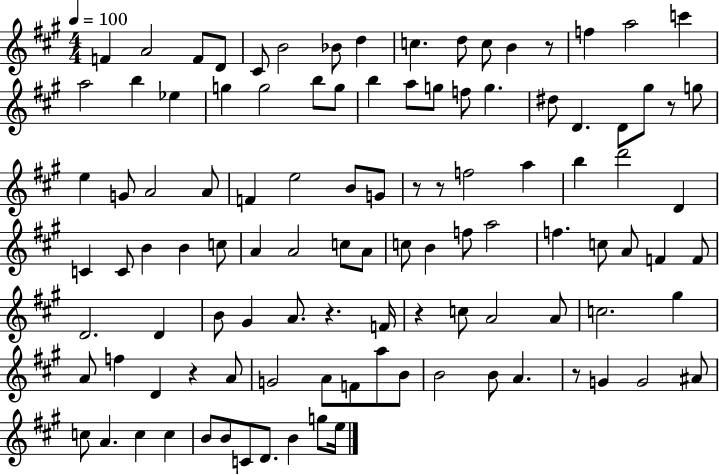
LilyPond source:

{
  \clef treble
  \numericTimeSignature
  \time 4/4
  \key a \major
  \tempo 4 = 100
  f'4 a'2 f'8 d'8 | cis'8 b'2 bes'8 d''4 | c''4. d''8 c''8 b'4 r8 | f''4 a''2 c'''4 | \break a''2 b''4 ees''4 | g''4 g''2 b''8 g''8 | b''4 a''8 g''8 f''8 g''4. | dis''8 d'4. d'8 gis''8 r8 g''8 | \break e''4 g'8 a'2 a'8 | f'4 e''2 b'8 g'8 | r8 r8 f''2 a''4 | b''4 d'''2 d'4 | \break c'4 c'8 b'4 b'4 c''8 | a'4 a'2 c''8 a'8 | c''8 b'4 f''8 a''2 | f''4. c''8 a'8 f'4 f'8 | \break d'2. d'4 | b'8 gis'4 a'8. r4. f'16 | r4 c''8 a'2 a'8 | c''2. gis''4 | \break a'8 f''4 d'4 r4 a'8 | g'2 a'8 f'8 a''8 b'8 | b'2 b'8 a'4. | r8 g'4 g'2 ais'8 | \break c''8 a'4. c''4 c''4 | b'8 b'8 c'8 d'8. b'4 g''8 e''16 | \bar "|."
}